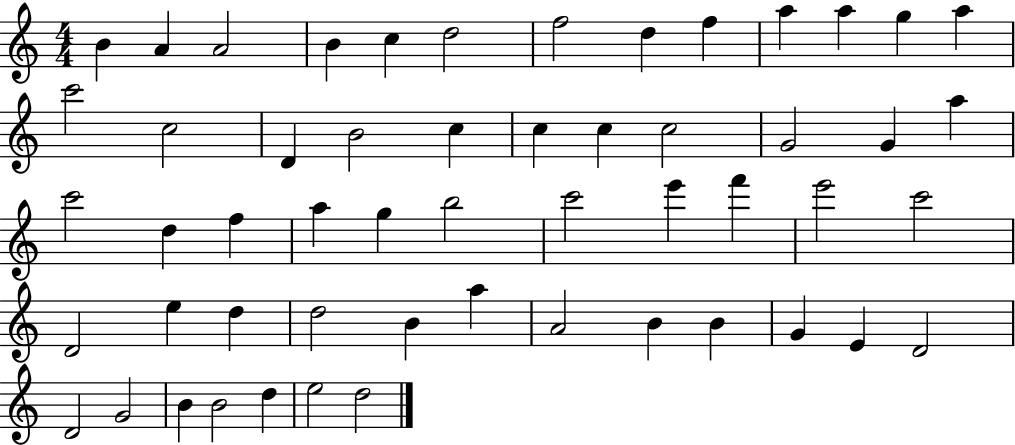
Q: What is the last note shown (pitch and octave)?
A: D5